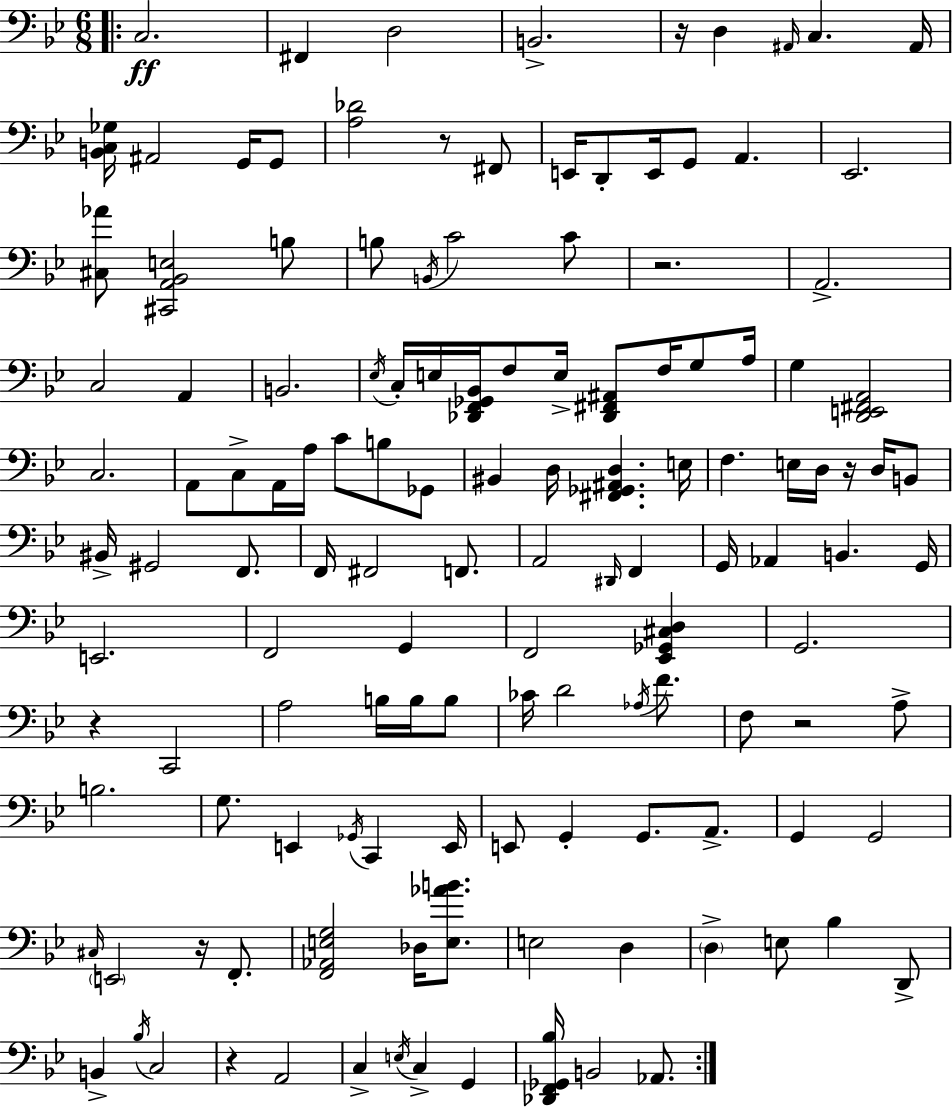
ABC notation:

X:1
T:
M:6/8
L:1/8
K:Bb clef=bass
|: !ff!C,6 | ^F,,2 D,4 | !accent!=B,,6 | z/2 D,2 {^A,,/2} C,3 ^A,,/2 |
[=B,,C,_G,]/2 ^A,,4 =G,,/2 =G,, | [A,_D]4 z ^F,, | =E,,/2 .D,, =E,,/2 G,, A,,3 | E,,6 |
[^C,_A] [^C,,=A,,B,,=E,]4 =B, | =B, {/=B,,/2} C4 C | z6 | !accent!A,,6 |
C,4 A,,2 | =B,,6 | {/E,/2} .C,/2 =E,/2 [_D,,F,,_G,,B,,]/2 F, !accent!=E,/2 [_D,,^F,,^A,,] =F,/2 =G, =A,/2 | G,2 [D,,=E,,^F,,A,,]4 |
C,6 | A,, !accent!C, A,,/2 A,/2 C =B, _G,, | ^B,,2 D,/2 [^F,,_G,,^A,,D,]3 =E,/2 | F,3 =E,/2 D,/2 z/2 D,/2 =B,, |
!accent!^B,,/2 ^G,,4 F,,3/2 | F,,/2 ^F,,4 =F,,3/2 | A,,4 {^D,,/2} F,,2 | G,,/2 _A,,2 =B,,3 G,,/2 |
=E,,6 | F,,4 G,,2 | F,,4 [E,,_G,,^C,D,]2 | G,,6 |
z2 C,,4 | A,4 =B,/2 =B,/2 =B, | _C/2 D4 {/_A,/2} F3/2 | F, z4 !accent!A, |
=B,6 | G,3/2 =E,,2 {/_G,,/2} C,,2 =E,,/2 | =E,, .G,,2 G,,3/2 !accent!A,,3/2 | G,,2 G,,4 |
{^C,/2} =E,,4 z/2 .F,,3/2 | [F,,_A,,=E,G,]4 _D,/2 [=E,_A=B]3/2 | =E,4 D,2 | !accent!D,2 =E, B,2 !accent!D,, |
!accent!=B,,2 {/_B,/2} C,4 | z2 A,,4 | !accent!C,2 {/=E,/2} !accent!C,2 G,,2 | [_D,,F,,_G,,B,]/2 =B,,4 _A,,3/2 :|